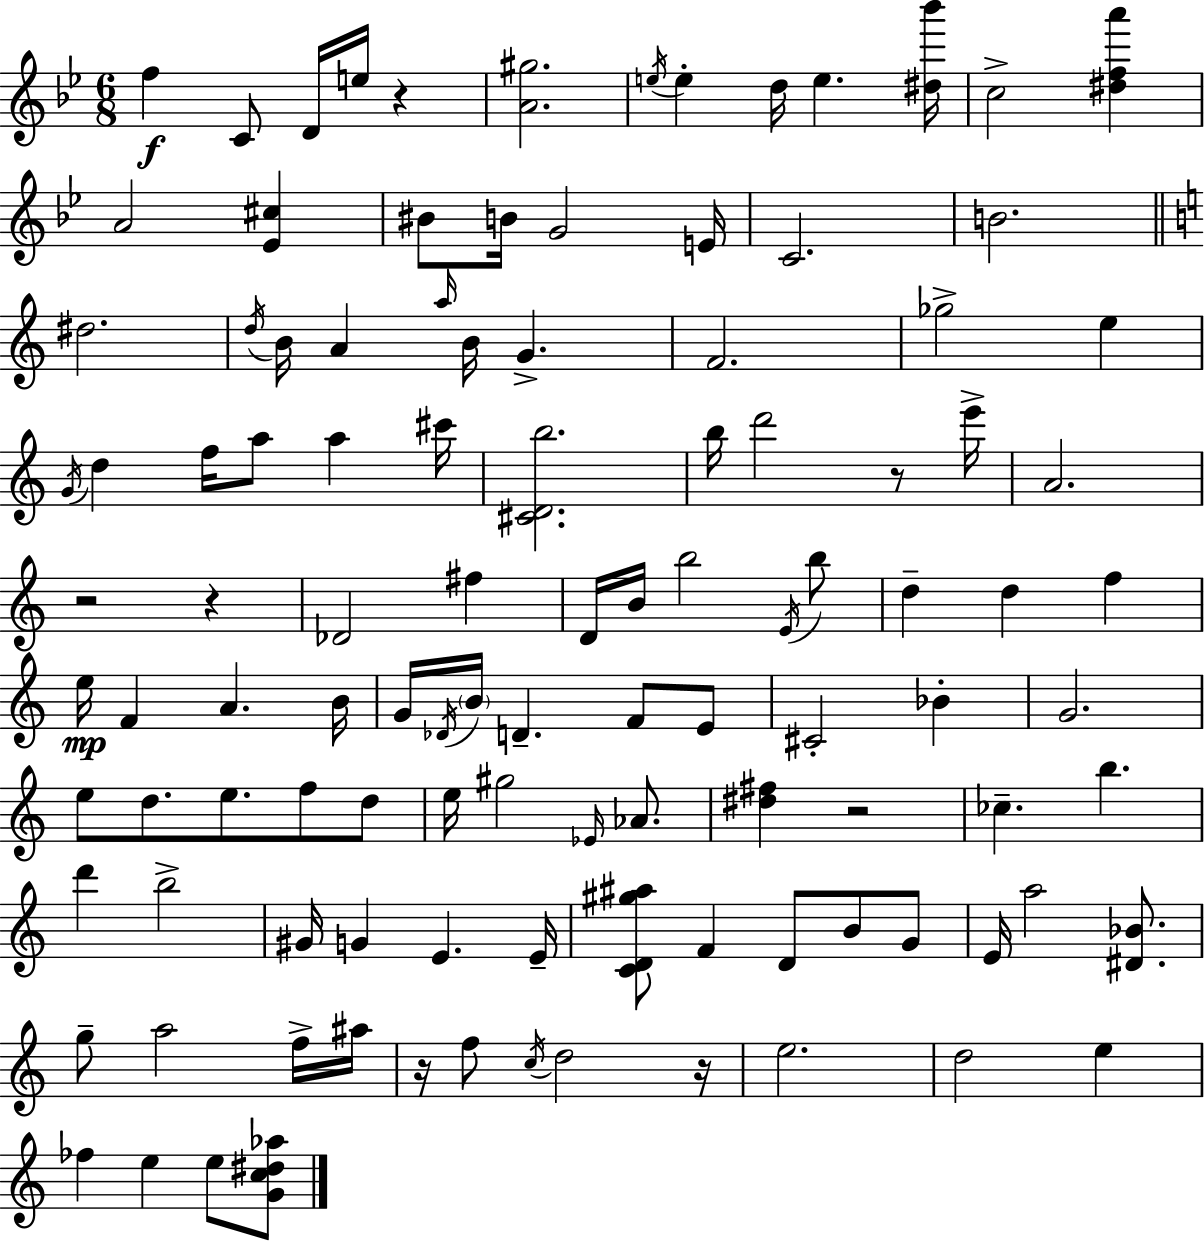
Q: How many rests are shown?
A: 7